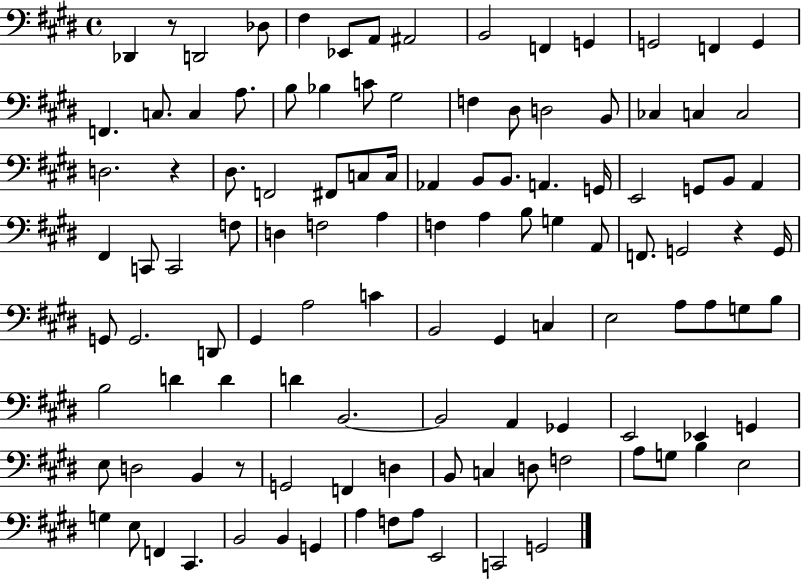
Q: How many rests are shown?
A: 4